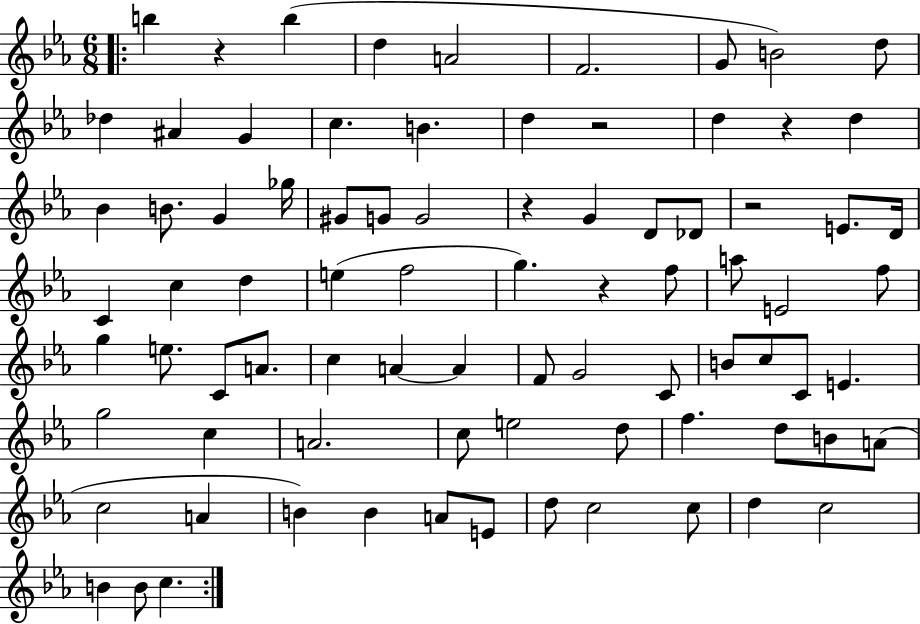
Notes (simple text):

B5/q R/q B5/q D5/q A4/h F4/h. G4/e B4/h D5/e Db5/q A#4/q G4/q C5/q. B4/q. D5/q R/h D5/q R/q D5/q Bb4/q B4/e. G4/q Gb5/s G#4/e G4/e G4/h R/q G4/q D4/e Db4/e R/h E4/e. D4/s C4/q C5/q D5/q E5/q F5/h G5/q. R/q F5/e A5/e E4/h F5/e G5/q E5/e. C4/e A4/e. C5/q A4/q A4/q F4/e G4/h C4/e B4/e C5/e C4/e E4/q. G5/h C5/q A4/h. C5/e E5/h D5/e F5/q. D5/e B4/e A4/e C5/h A4/q B4/q B4/q A4/e E4/e D5/e C5/h C5/e D5/q C5/h B4/q B4/e C5/q.